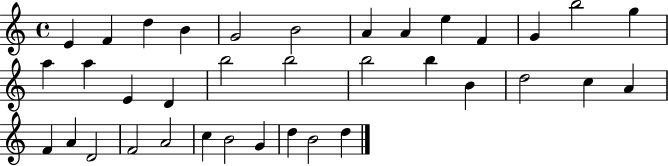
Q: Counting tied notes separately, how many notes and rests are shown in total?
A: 36